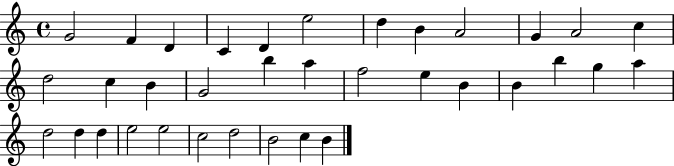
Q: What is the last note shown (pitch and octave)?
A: B4